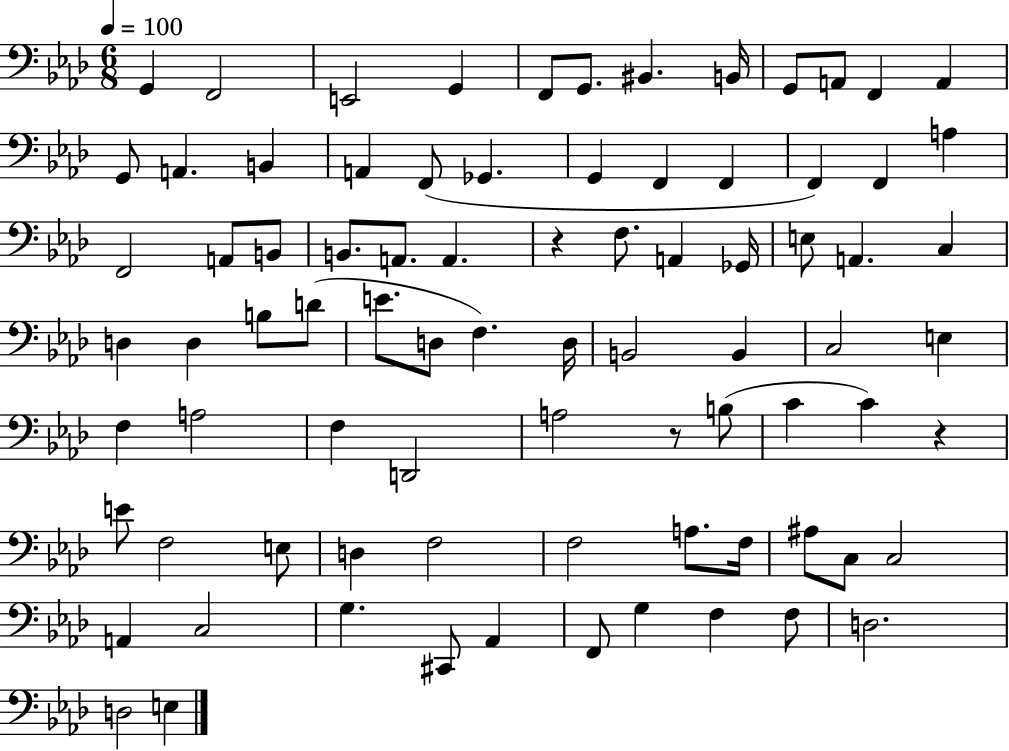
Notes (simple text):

G2/q F2/h E2/h G2/q F2/e G2/e. B#2/q. B2/s G2/e A2/e F2/q A2/q G2/e A2/q. B2/q A2/q F2/e Gb2/q. G2/q F2/q F2/q F2/q F2/q A3/q F2/h A2/e B2/e B2/e. A2/e. A2/q. R/q F3/e. A2/q Gb2/s E3/e A2/q. C3/q D3/q D3/q B3/e D4/e E4/e. D3/e F3/q. D3/s B2/h B2/q C3/h E3/q F3/q A3/h F3/q D2/h A3/h R/e B3/e C4/q C4/q R/q E4/e F3/h E3/e D3/q F3/h F3/h A3/e. F3/s A#3/e C3/e C3/h A2/q C3/h G3/q. C#2/e Ab2/q F2/e G3/q F3/q F3/e D3/h. D3/h E3/q